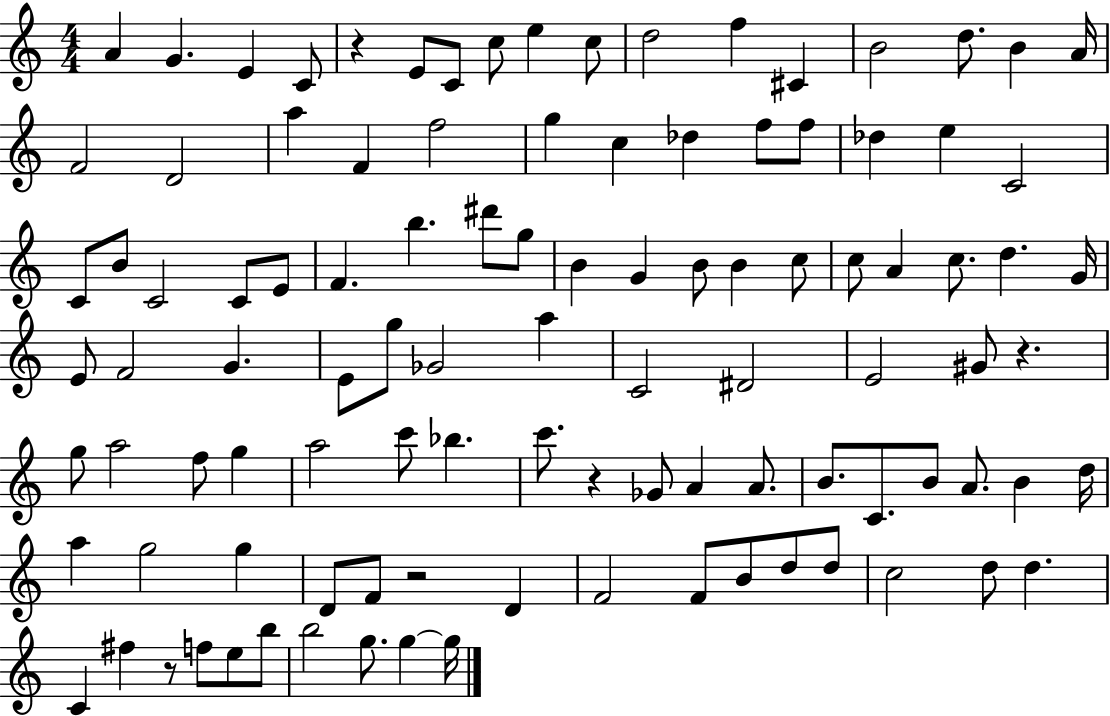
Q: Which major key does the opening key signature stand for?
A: C major